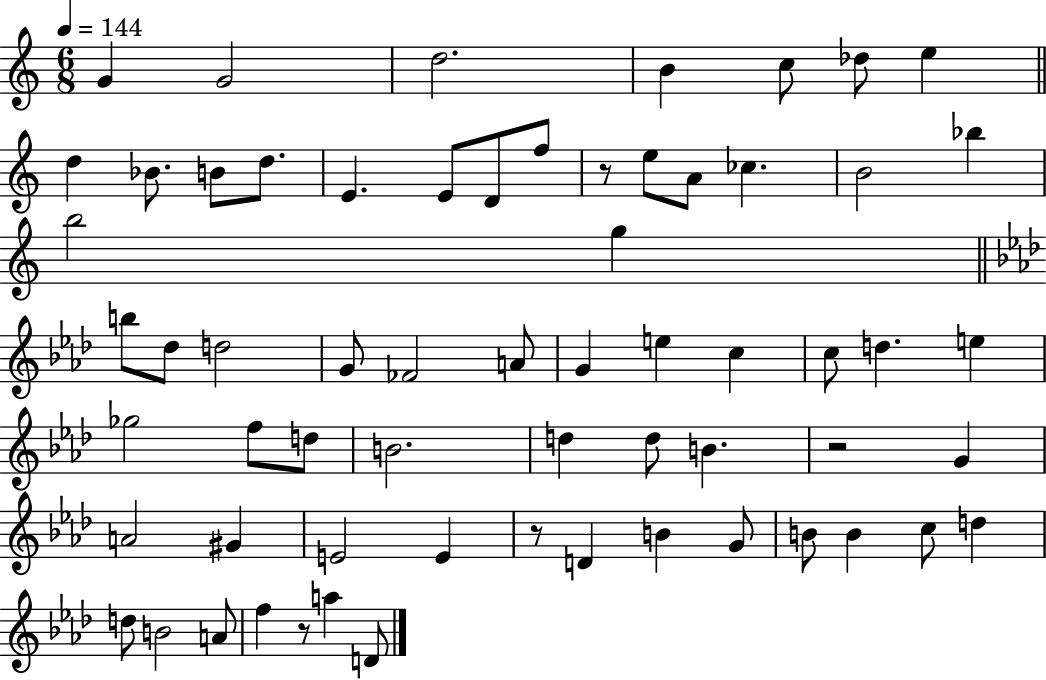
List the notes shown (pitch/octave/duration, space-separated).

G4/q G4/h D5/h. B4/q C5/e Db5/e E5/q D5/q Bb4/e. B4/e D5/e. E4/q. E4/e D4/e F5/e R/e E5/e A4/e Cb5/q. B4/h Bb5/q B5/h G5/q B5/e Db5/e D5/h G4/e Fb4/h A4/e G4/q E5/q C5/q C5/e D5/q. E5/q Gb5/h F5/e D5/e B4/h. D5/q D5/e B4/q. R/h G4/q A4/h G#4/q E4/h E4/q R/e D4/q B4/q G4/e B4/e B4/q C5/e D5/q D5/e B4/h A4/e F5/q R/e A5/q D4/e